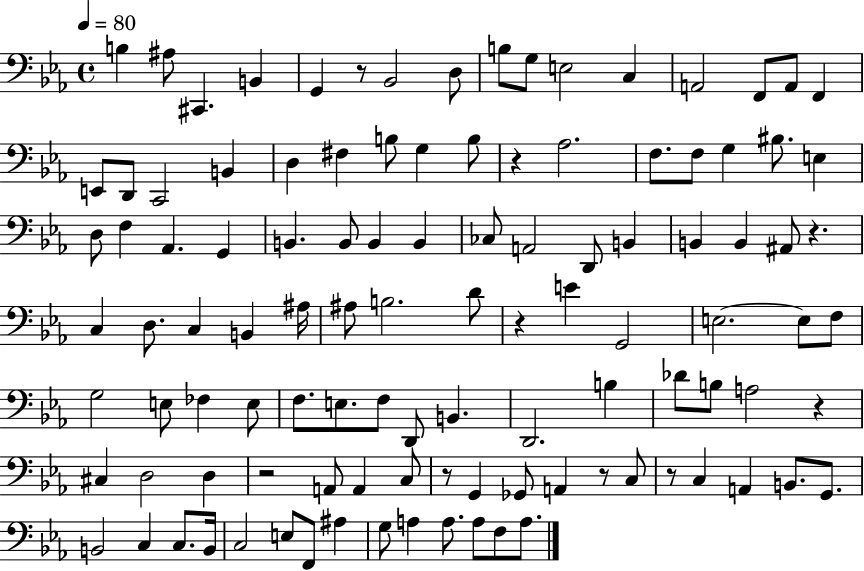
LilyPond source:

{
  \clef bass
  \time 4/4
  \defaultTimeSignature
  \key ees \major
  \tempo 4 = 80
  b4 ais8 cis,4. b,4 | g,4 r8 bes,2 d8 | b8 g8 e2 c4 | a,2 f,8 a,8 f,4 | \break e,8 d,8 c,2 b,4 | d4 fis4 b8 g4 b8 | r4 aes2. | f8. f8 g4 bis8. e4 | \break d8 f4 aes,4. g,4 | b,4. b,8 b,4 b,4 | ces8 a,2 d,8 b,4 | b,4 b,4 ais,8 r4. | \break c4 d8. c4 b,4 ais16 | ais8 b2. d'8 | r4 e'4 g,2 | e2.~ e8 f8 | \break g2 e8 fes4 e8 | f8. e8. f8 d,8 b,4. | d,2. b4 | des'8 b8 a2 r4 | \break cis4 d2 d4 | r2 a,8 a,4 c8 | r8 g,4 ges,8 a,4 r8 c8 | r8 c4 a,4 b,8. g,8. | \break b,2 c4 c8. b,16 | c2 e8 f,8 ais4 | g8 a4 a8. a8 f8 a8. | \bar "|."
}